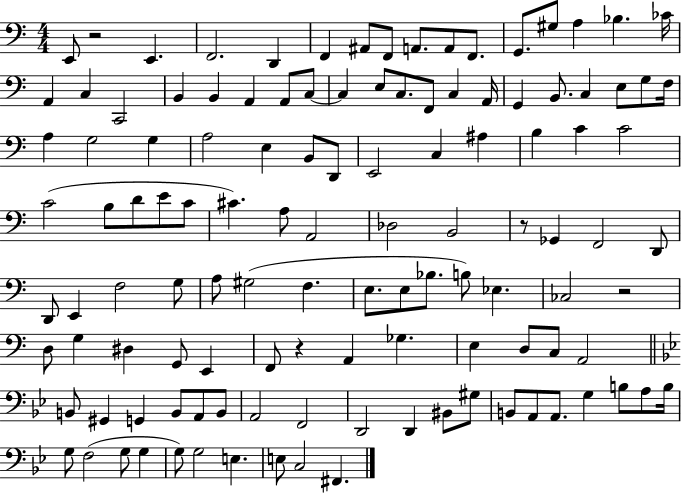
X:1
T:
M:4/4
L:1/8
K:C clef=bass
E,, z4 E,,3 | F,,6 D,,2 | F,,2 ^A,, F,, =A,,3/2 =A,, F,,3/2 | G,,3/2 ^G, A,2 _B,3 _C/2 |
A,,2 C,2 C,,4 | B,,2 B,,2 A,,2 A,, C,- | C,2 E, C,3/2 F,, C,2 A,,/2 | G,,2 B,,3/2 C,2 E, G, F,/2 |
A,2 G,4 G,2 | A,4 E,2 B,, D,, | E,,4 C,2 ^A,2 | B,2 C2 C4 |
(C4 B, D E C | ^C3) A, A,,4 | _D,4 B,,4 | z _G,,2 F,,4 D,, |
D,, E,,2 F,4 G, | A, (^G,4 F,3 | E,3/2 E, _B,3/2 =B,) _E,3 | _C,4 z4 |
D, G,2 ^D,2 G,, E,,2 | F,, z2 A,,2 _G,3 | E,2 D, C, A,,4 ||
K:Bb clef=bass
=B,, ^G,,2 =G,,2 =B,, A,, =B,, | A,,4 F,,4 | D,,4 D,,2 ^B,, ^G, | =B,, A,, A,,3/2 G,2 =B, A, =B,/2 |
G, (F,4 G, G,2 | G,) G,4 =E,3 | =E, C,4 ^F,,3 |]